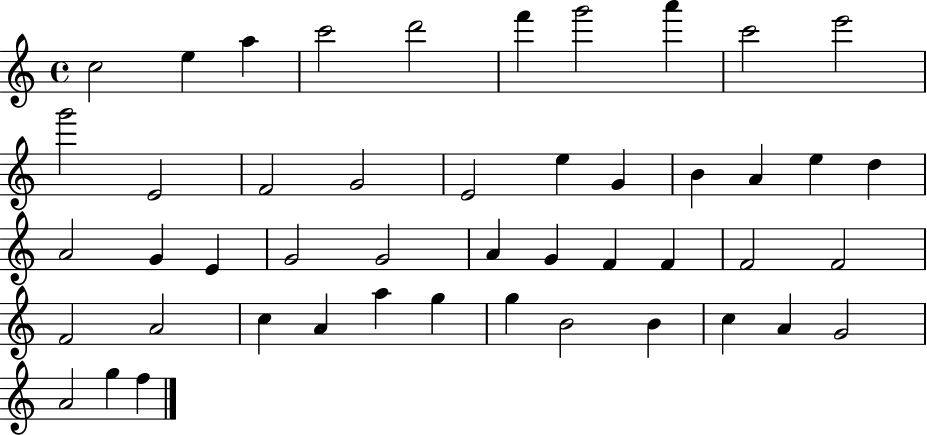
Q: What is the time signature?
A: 4/4